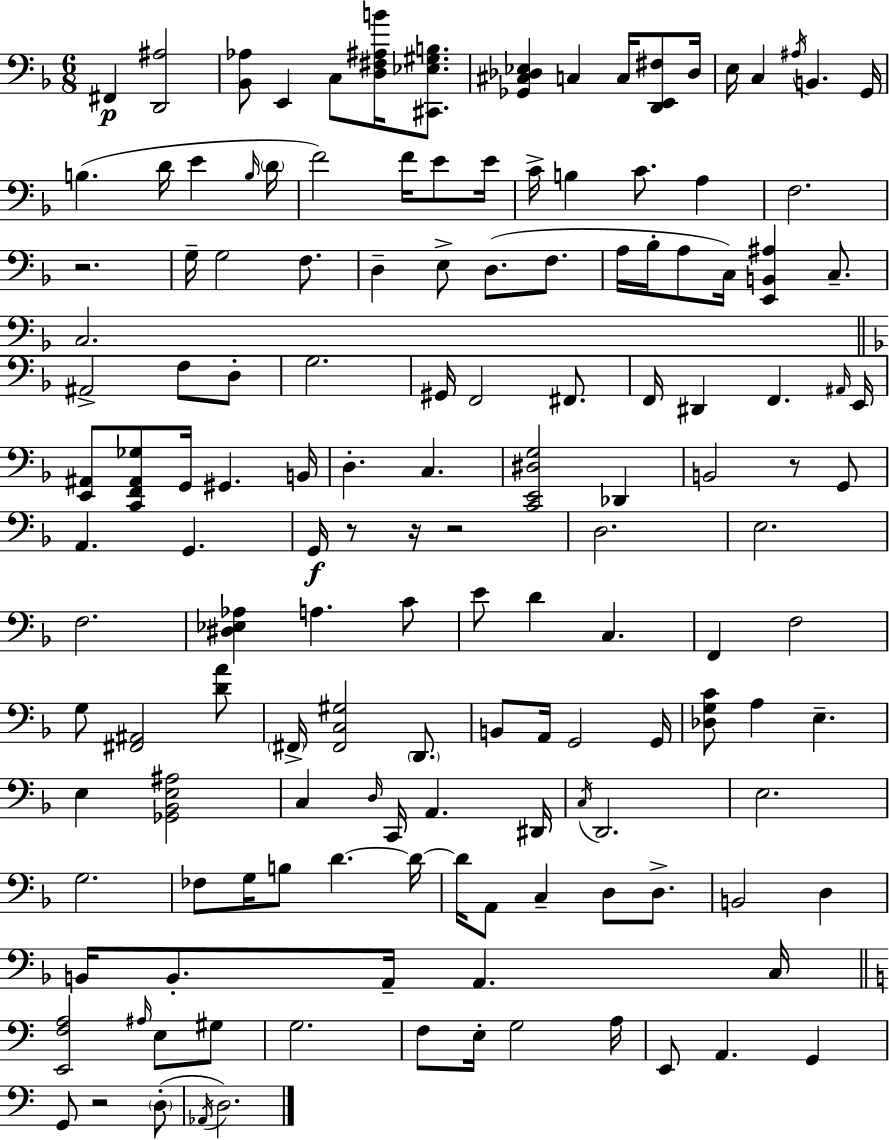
X:1
T:
M:6/8
L:1/8
K:F clef=bass
!p!^F,,2 [D,,^A,]4 | [B,,_A,] E,,2 C, [D,^F,^A,=B]/2 [^C,,_E,^G,=B,]3/2 | [_G,,^C,_D,_E,]2 =C,2 =C,/2 [=D,,=E,,^F,] _D,/2 | E,/2 C,2 {/^A,/2} =B,,3 G,,/2 |
(=B,3 D/2 E2 {=B,/2} D/2 | F4) F/2 E E/2 | !accent!C/2 =B,2 C3/2 A,2 | F,6 |
z6 | !tenuto!G,/2 G,4 F,3/2 | !tenuto!D,2 !accent!E, (D,3/2 F,3/2 | A,/2 .B,/2 A, C,/2) [E,,=B,,^A,]2 !tenuto!C,3/2 |
C,6 ||
K:F clef=bass
!accent!^A,,4 F, .D, | G,6 | ^G,,/2 F,,4 ^F,,3/2 | F,,/2 ^D,,2 F,,3 {^A,,/2} E,,/2 |
[E,,^A,,] [C,,F,,^A,,_G,] =G,,/2 ^G,,3 =B,,/2 | .D,3 C,3 | [C,,E,,^D,G,]4 _D,,2 | =B,,4 z G,, |
A,,3 G,,3 | !f!G,,/2 z z/2 z4 | D,6 | E,6 |
F,6 | [^D,_E,_A,]2 =A,3 C | E D2 C,3 | F,,2 F,4 |
G, [^F,,^A,,]4 [D=A] | !accent!^F,,/2 [^F,,C,^G,]4 D,,3/2 | =B,, A,,/2 G,,4 G,,/2 | [_D,G,C] A,2 !tenuto!E,3 |
E,2 [_G,,B,,E,^A,]4 | C,2 {D,/2} C,,/2 A,,3 ^D,,/2 | {/C,/2} D,,6 | E,6 |
G,6 | _F, G,/2 =B, D3- D/2- | D/2 A,, !tenuto!C,2 D, !accent!D,3/2 | =B,,4 D,2 |
=B,,/2 .=B,,3/2 !tenuto!A,,/2 A,,3 C,/2 ||
K:C clef=bass
[E,,F,A,]4 {^A,/2} E, ^G, | G,6 | F, .E,/2 G,4 A,/2 | E,, A,,3 G,,2 |
G,, z4 (.D, | {/_A,,/2} D,6) |]